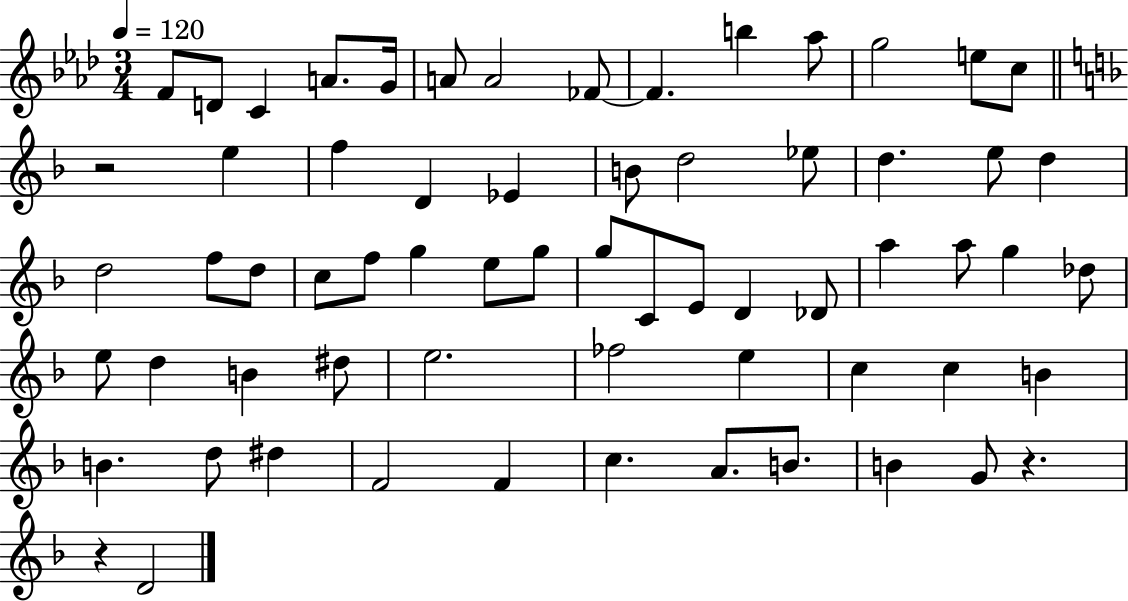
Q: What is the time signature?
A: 3/4